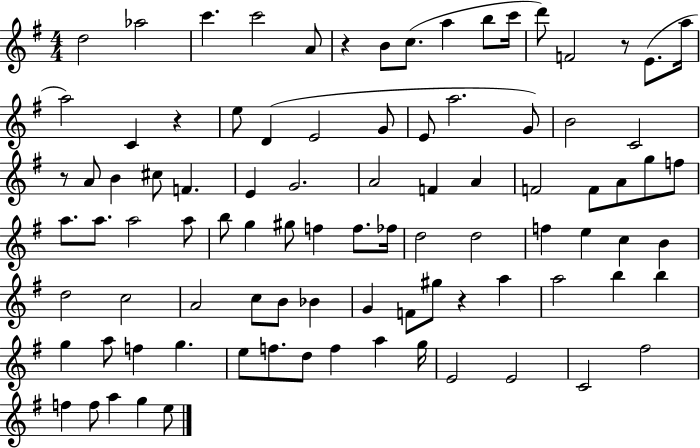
D5/h Ab5/h C6/q. C6/h A4/e R/q B4/e C5/e. A5/q B5/e C6/s D6/e F4/h R/e E4/e. A5/s A5/h C4/q R/q E5/e D4/q E4/h G4/e E4/e A5/h. G4/e B4/h C4/h R/e A4/e B4/q C#5/e F4/q. E4/q G4/h. A4/h F4/q A4/q F4/h F4/e A4/e G5/e F5/e A5/e. A5/e. A5/h A5/e B5/e G5/q G#5/e F5/q F5/e. Fb5/s D5/h D5/h F5/q E5/q C5/q B4/q D5/h C5/h A4/h C5/e B4/e Bb4/q G4/q F4/e G#5/e R/q A5/q A5/h B5/q B5/q G5/q A5/e F5/q G5/q. E5/e F5/e. D5/e F5/q A5/q G5/s E4/h E4/h C4/h F#5/h F5/q F5/e A5/q G5/q E5/e